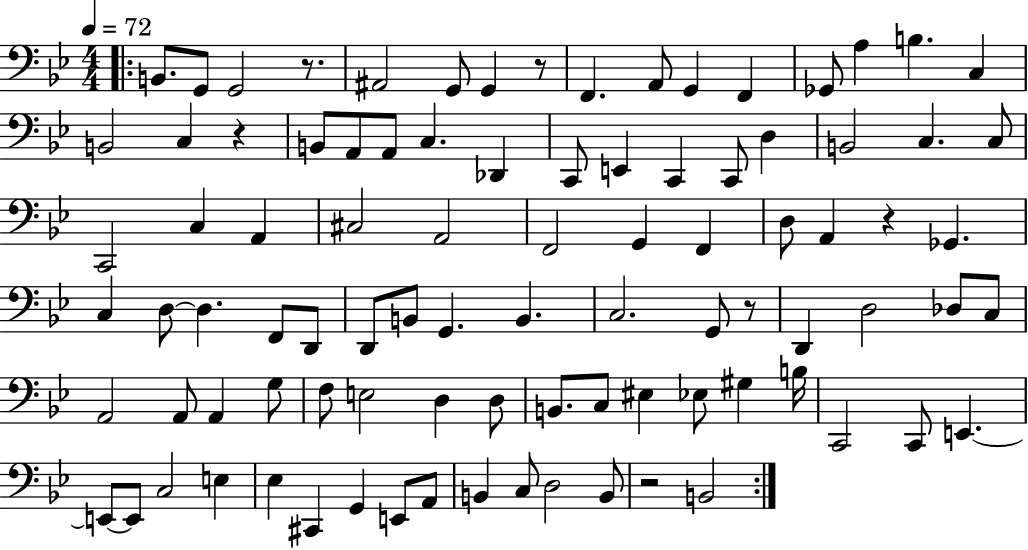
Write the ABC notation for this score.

X:1
T:
M:4/4
L:1/8
Q:1/4=72
K:Bb clef=bass
|: =B,,3/2 G,, G,,4 z3/2 | ^A,,4 G,, G,,2 z | F,,3 A,, G,,2 F,,2 | _G,, A,2 =B,3 C,2 |
=B,,4 C,2 z2 | =B,, A,, A,, C,3 _D,,2 | C,, =E,,2 C,,2 C,, D,2 | =B,,4 C,3 C, |
C,,4 C,2 A,,2 | ^C,4 A,,4 | F,,4 G,,2 F,,2 | D, A,,2 z2 _G,,3 |
C,2 D,- D,3 F,, D,, | D,, =B,, G,,3 =B,,3 | C,6 G,, z | D,,2 D,4 _D, C, |
A,,4 A,, A,,2 G, | F, =E,4 D,2 D, | =B,,3/2 C, ^E,2 _E, ^G,2 =B,/2 | C,,4 C,, =E,,3- |
=E,,- =E,, C,4 =E,2 | E,2 ^C,,2 G,,2 =E,, A,, | =B,,2 C, D,4 =B,, | z4 =B,,4 :|